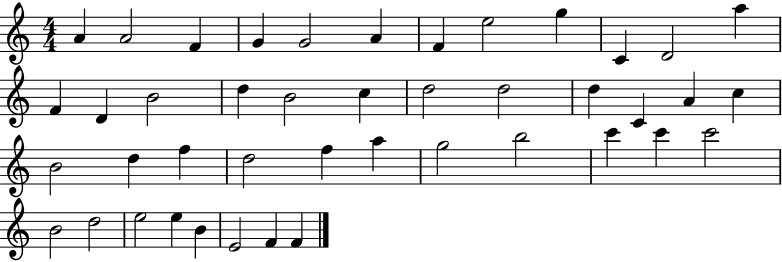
A4/q A4/h F4/q G4/q G4/h A4/q F4/q E5/h G5/q C4/q D4/h A5/q F4/q D4/q B4/h D5/q B4/h C5/q D5/h D5/h D5/q C4/q A4/q C5/q B4/h D5/q F5/q D5/h F5/q A5/q G5/h B5/h C6/q C6/q C6/h B4/h D5/h E5/h E5/q B4/q E4/h F4/q F4/q